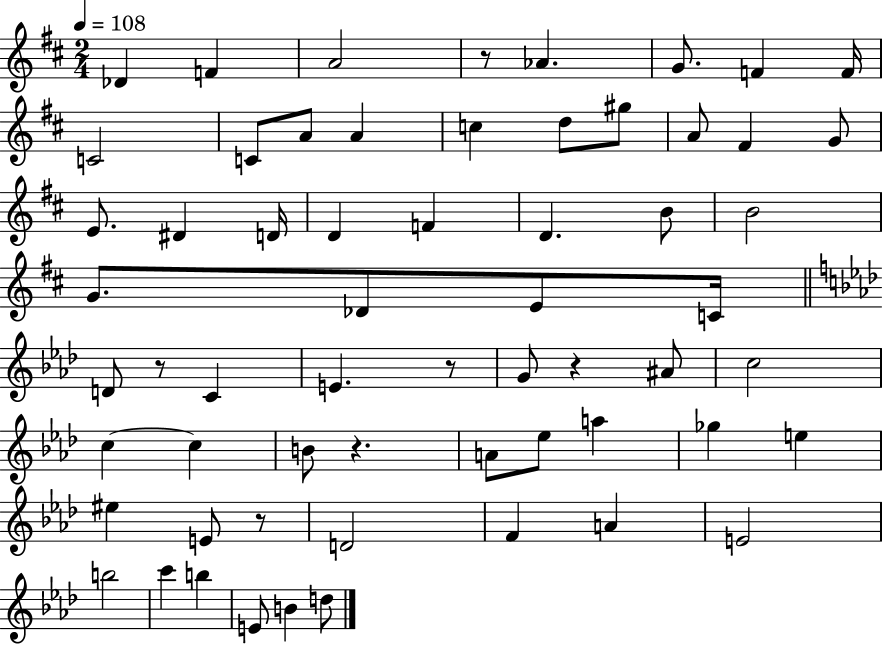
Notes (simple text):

Db4/q F4/q A4/h R/e Ab4/q. G4/e. F4/q F4/s C4/h C4/e A4/e A4/q C5/q D5/e G#5/e A4/e F#4/q G4/e E4/e. D#4/q D4/s D4/q F4/q D4/q. B4/e B4/h G4/e. Db4/e E4/e C4/s D4/e R/e C4/q E4/q. R/e G4/e R/q A#4/e C5/h C5/q C5/q B4/e R/q. A4/e Eb5/e A5/q Gb5/q E5/q E#5/q E4/e R/e D4/h F4/q A4/q E4/h B5/h C6/q B5/q E4/e B4/q D5/e